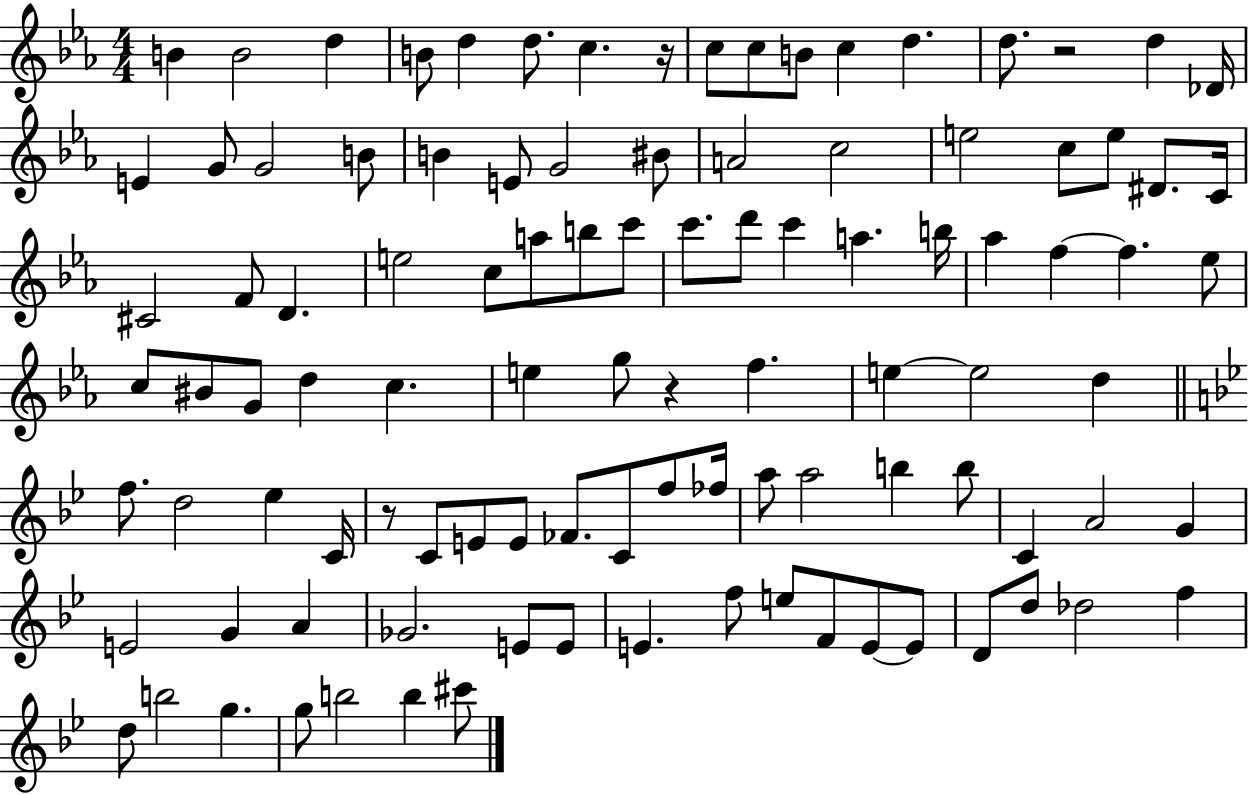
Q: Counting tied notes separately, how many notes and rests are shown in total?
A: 103